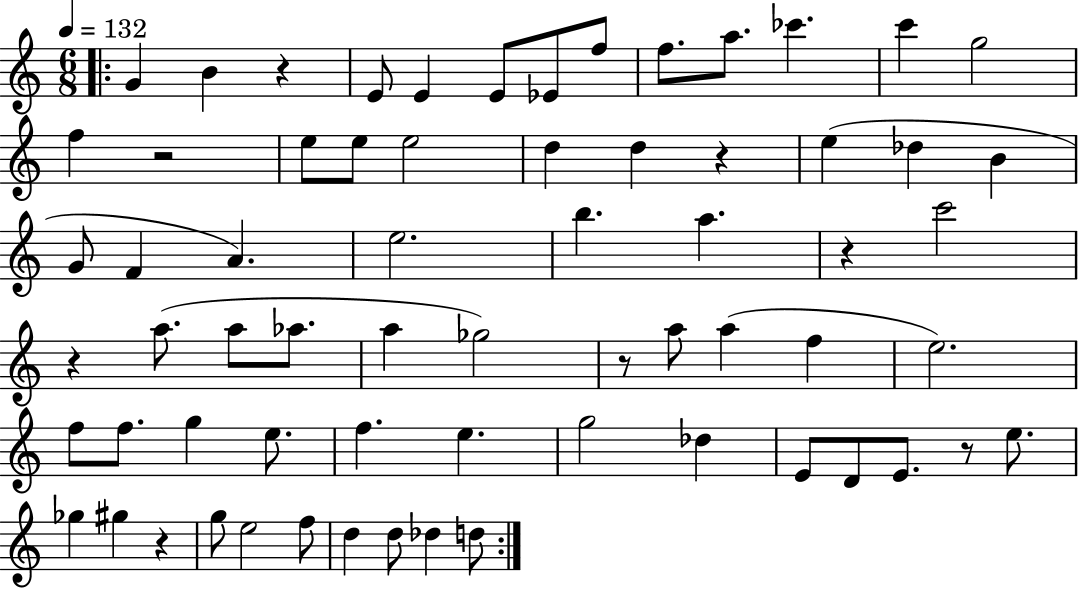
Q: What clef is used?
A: treble